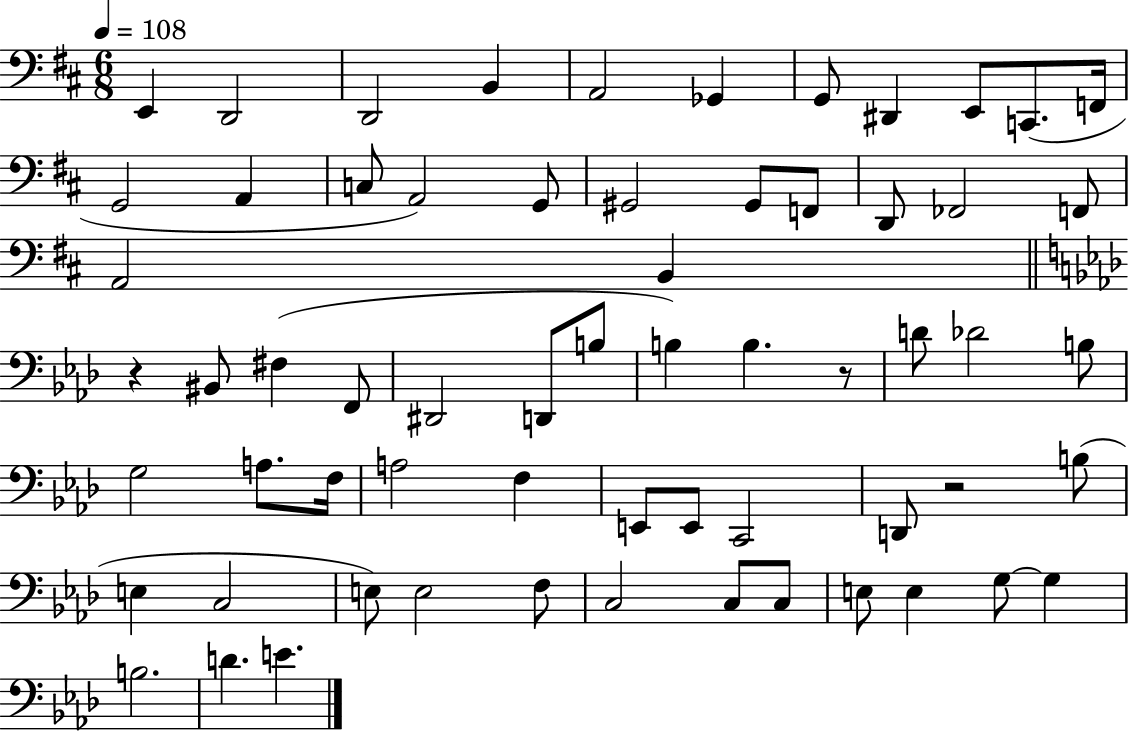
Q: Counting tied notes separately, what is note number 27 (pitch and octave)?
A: F2